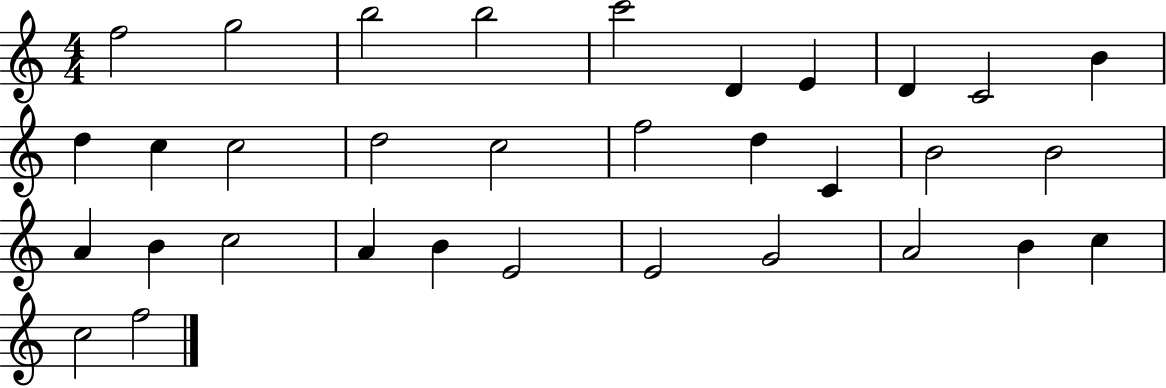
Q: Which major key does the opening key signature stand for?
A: C major